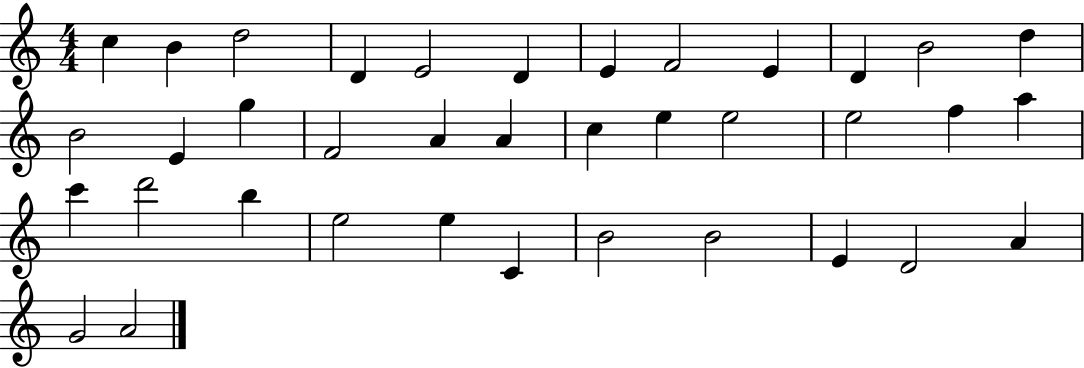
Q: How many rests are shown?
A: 0